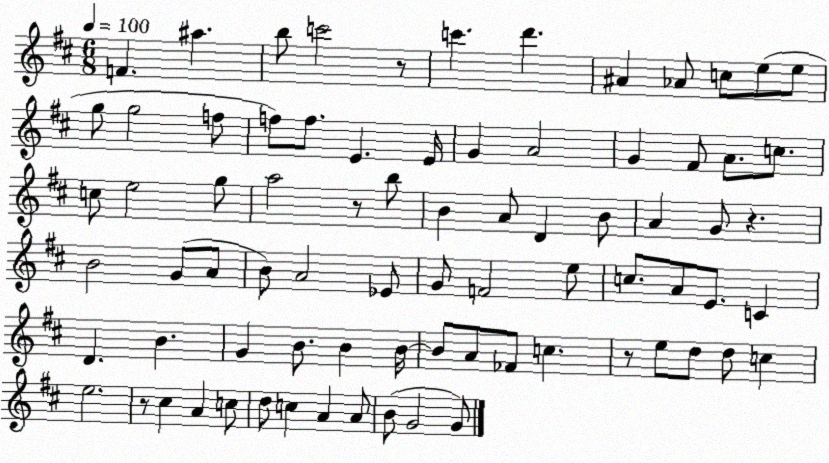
X:1
T:
M:6/8
L:1/8
Q:1/4=100
K:D
=F3 ^a3 | b =c'4 z | =c'3 d'3 | ^A2 _A =c (e e |
g g4 =f | =f) =f3/2 E3 E/2 | G2 A4 | G2 F A3/2 =c3/2 |
=c e4 g | a4 z b | B2 A D2 B | A2 G z3 |
B4 (G A | B) A4 _E | G =F4 e | =c3/2 A E3/2 =C2 |
D3 B3 | G2 B3/2 B2 B/2- | B A _F =c3 | z e d d =c2 |
e6 | z c2 A2 =c | d =c2 A2 A | (B G4 G) |]